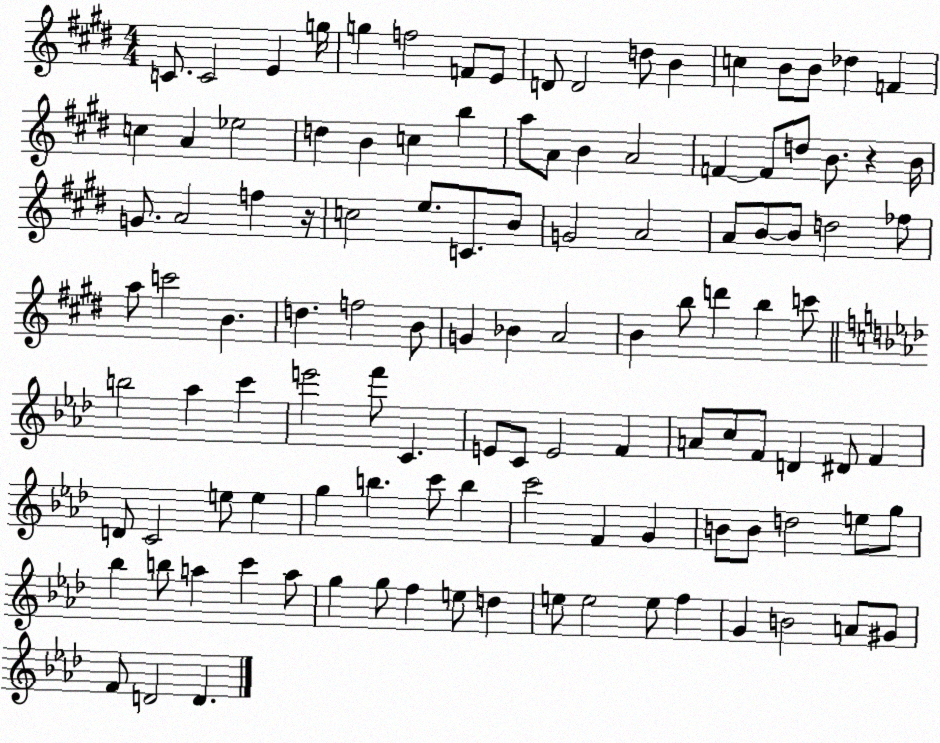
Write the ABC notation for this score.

X:1
T:
M:4/4
L:1/8
K:E
=C3/2 =C4 E2 =g/2 | =g2 =f4 =F E | =D =D4 =d B2 | =c2 B B _d2 =F2 |
=c2 A2 _e4 | =d2 B2 =c2 b2 | a A B2 A4 | =F2- =F =d B3/2 z2 B/2 |
=G3/2 A4 =f2 z/2 | =c4 e3/2 =C3/2 B | =G4 A4 | A B- B =d4 _f |
a =c'4 B3 | =d3 =f4 B | =G2 _B2 A4 | B2 b =d'2 b2 =c' ||
K:Ab
=b4 a2 c'2 | =e'4 f' C3 | =E C =E4 F2 | =A c F =D2 ^D F2 |
=D C4 =e =e2 | g2 =b3 c' =b2 | c'4 F2 G2 | =B =B =d4 =e g |
b2 =b =a2 c'2 =a | g2 g f2 =e =d2 | =e =e4 =e f2 | G2 =B4 =A ^G |
F =D4 =D3 |]